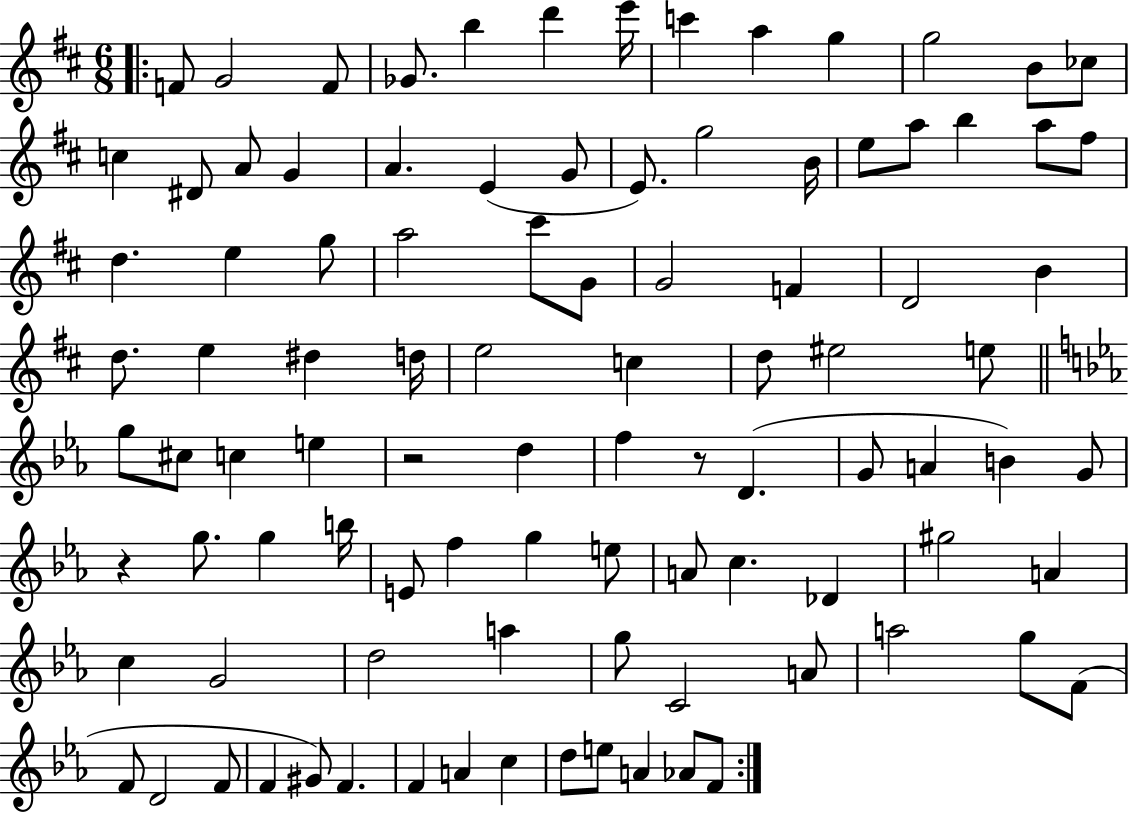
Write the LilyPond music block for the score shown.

{
  \clef treble
  \numericTimeSignature
  \time 6/8
  \key d \major
  \repeat volta 2 { \bar ".|:" f'8 g'2 f'8 | ges'8. b''4 d'''4 e'''16 | c'''4 a''4 g''4 | g''2 b'8 ces''8 | \break c''4 dis'8 a'8 g'4 | a'4. e'4( g'8 | e'8.) g''2 b'16 | e''8 a''8 b''4 a''8 fis''8 | \break d''4. e''4 g''8 | a''2 cis'''8 g'8 | g'2 f'4 | d'2 b'4 | \break d''8. e''4 dis''4 d''16 | e''2 c''4 | d''8 eis''2 e''8 | \bar "||" \break \key ees \major g''8 cis''8 c''4 e''4 | r2 d''4 | f''4 r8 d'4.( | g'8 a'4 b'4) g'8 | \break r4 g''8. g''4 b''16 | e'8 f''4 g''4 e''8 | a'8 c''4. des'4 | gis''2 a'4 | \break c''4 g'2 | d''2 a''4 | g''8 c'2 a'8 | a''2 g''8 f'8( | \break f'8 d'2 f'8 | f'4 gis'8) f'4. | f'4 a'4 c''4 | d''8 e''8 a'4 aes'8 f'8 | \break }
}